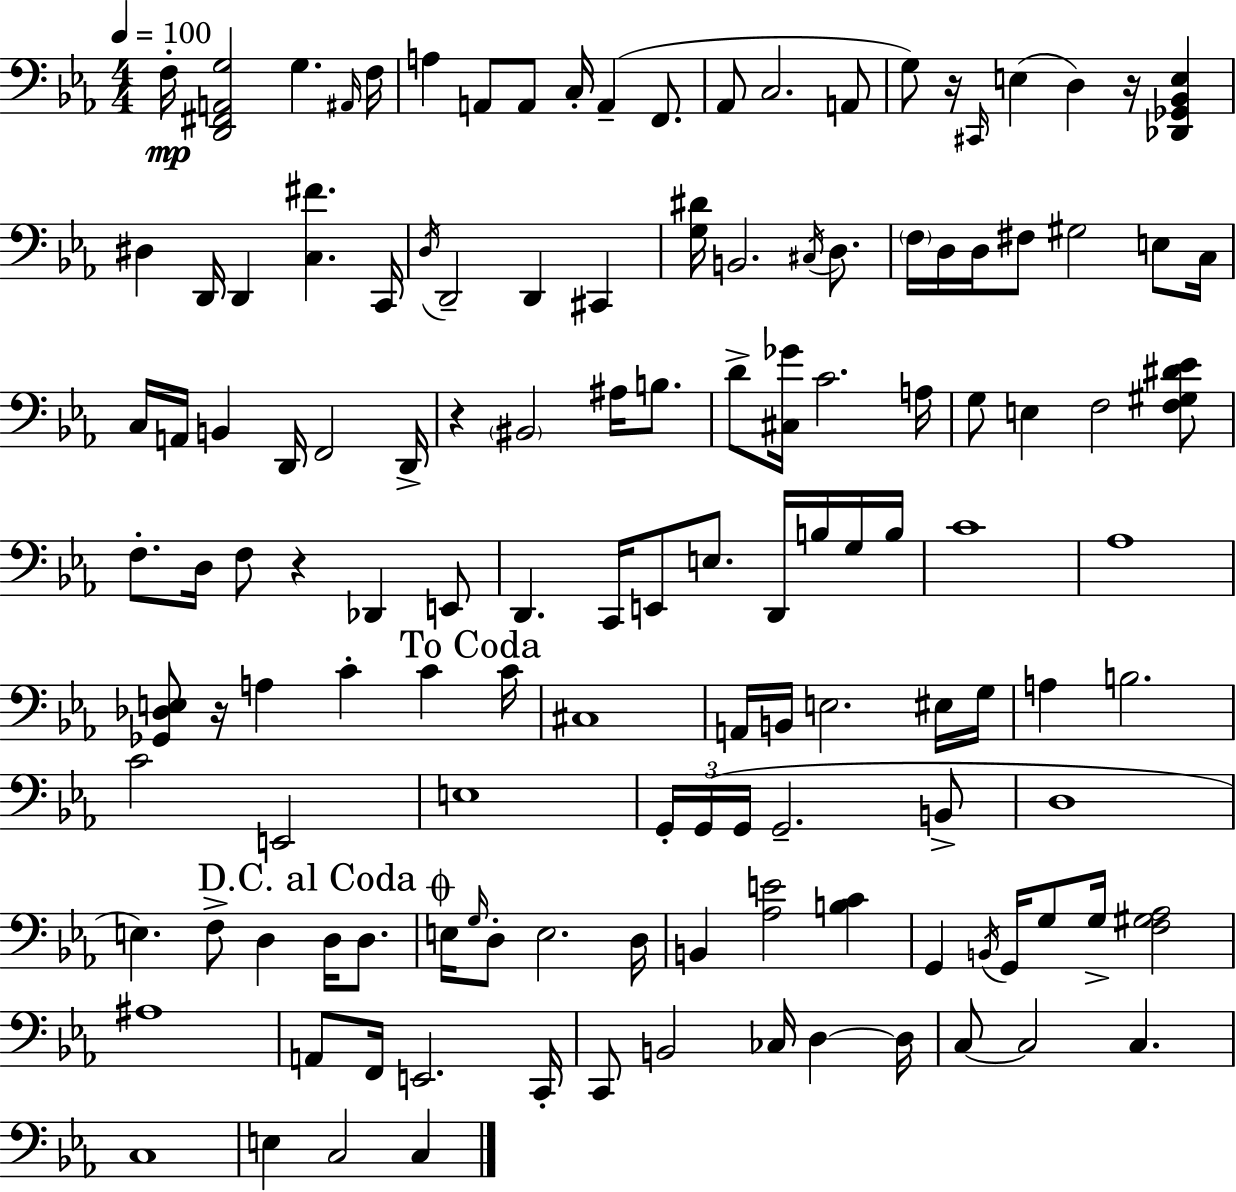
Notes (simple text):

F3/s [D2,F#2,A2,G3]/h G3/q. {A#2/s} F3/s A3/q A2/e A2/e C3/s A2/q F2/e. Ab2/e C3/h. A2/e G3/e R/s {C#2/s} E3/q D3/q R/s [Db2,Gb2,Bb2,E3]/q D#3/q D2/s D2/q [C3,F#4]/q. C2/s {D3/s} D2/h D2/q C#2/q [G3,D#4]/s B2/h. {C#3/s} D3/e. F3/s D3/s D3/s F#3/e G#3/h E3/e C3/s C3/s A2/s B2/q D2/s F2/h D2/s R/q B#2/h A#3/s B3/e. D4/e [C#3,Gb4]/s C4/h. A3/s G3/e E3/q F3/h [F3,G#3,D#4,Eb4]/e F3/e. D3/s F3/e R/q Db2/q E2/e D2/q. C2/s E2/e E3/e. D2/s B3/s G3/s B3/s C4/w Ab3/w [Gb2,Db3,E3]/e R/s A3/q C4/q C4/q C4/s C#3/w A2/s B2/s E3/h. E#3/s G3/s A3/q B3/h. C4/h E2/h E3/w 3(G2/s G2/s G2/s) G2/h. B2/e D3/w E3/q. F3/e D3/q D3/s D3/e. E3/s {G3/s} D3/e E3/h. D3/s B2/q [Ab3,E4]/h [B3,C4]/q G2/q {B2/s} G2/s G3/e G3/s [F3,G#3,Ab3]/h A#3/w A2/e F2/s E2/h. C2/s C2/e B2/h Cb3/s D3/q D3/s C3/e C3/h C3/q. C3/w E3/q C3/h C3/q